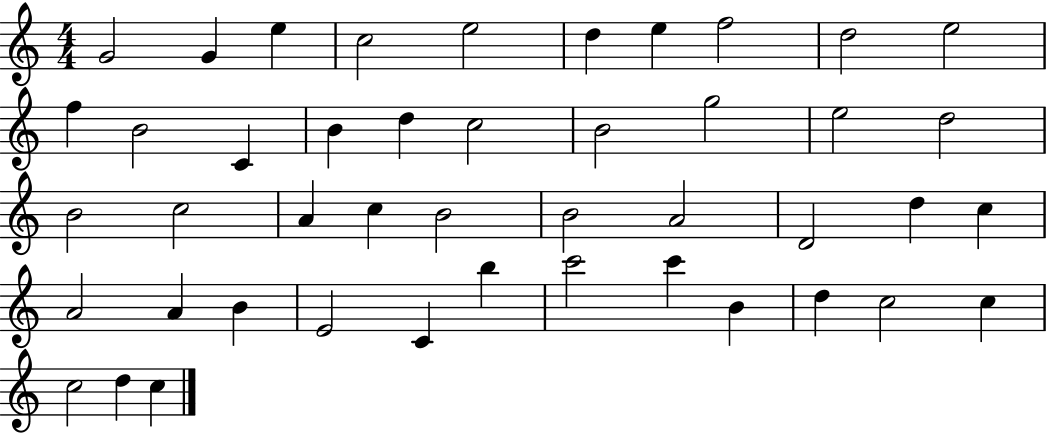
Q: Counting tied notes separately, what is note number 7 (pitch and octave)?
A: E5